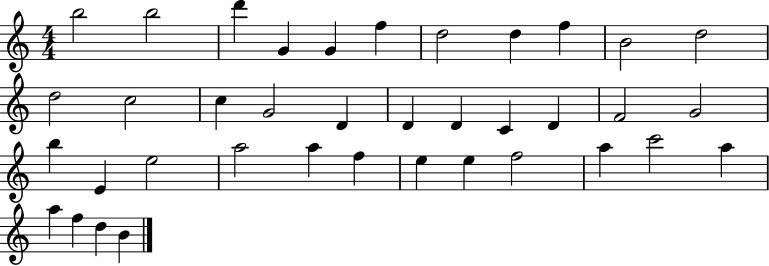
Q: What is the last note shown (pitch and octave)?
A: B4